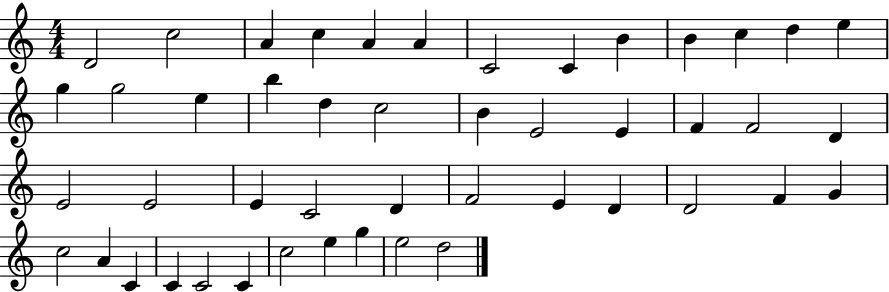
{
  \clef treble
  \numericTimeSignature
  \time 4/4
  \key c \major
  d'2 c''2 | a'4 c''4 a'4 a'4 | c'2 c'4 b'4 | b'4 c''4 d''4 e''4 | \break g''4 g''2 e''4 | b''4 d''4 c''2 | b'4 e'2 e'4 | f'4 f'2 d'4 | \break e'2 e'2 | e'4 c'2 d'4 | f'2 e'4 d'4 | d'2 f'4 g'4 | \break c''2 a'4 c'4 | c'4 c'2 c'4 | c''2 e''4 g''4 | e''2 d''2 | \break \bar "|."
}